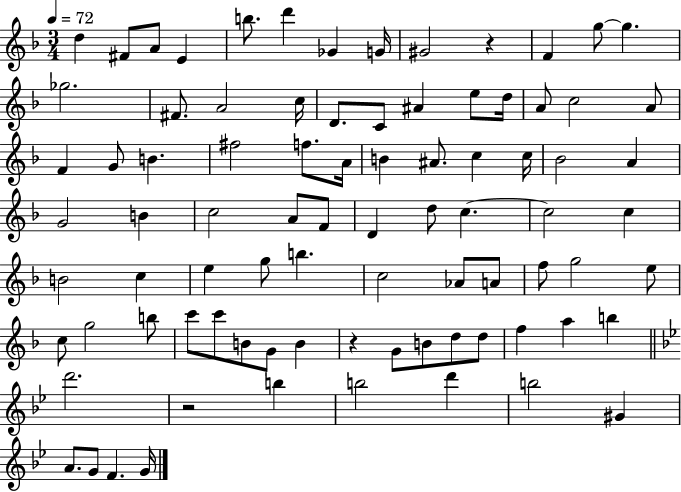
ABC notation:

X:1
T:
M:3/4
L:1/8
Q:1/4=72
K:F
d2 ^F A E2 | =b3/2 d'2 _G2 =G/2 | ^G4 z2 | F2 g- g3 |
_g6 | ^F3/2 A4 c/2 | D3/2 C ^A2 e d/2 | A c4 A |
F2 G =B3 | ^f4 =f3/2 A/2 | =B2 ^A3/2 c2 c/2 | B4 A2 |
G4 =B2 | c4 A F | D2 d c3- | c4 c2 |
=B4 c2 | e2 g =b3 | c4 _A =A | f g4 e |
c g4 =b | c' c' =B G =B2 | z2 G =B d d | f2 a2 =b2 ||
K:Gm
d'6 | z4 =b2 | =b4 d'2 | =b4 ^G2 |
A3/2 G F3 G/2 |]